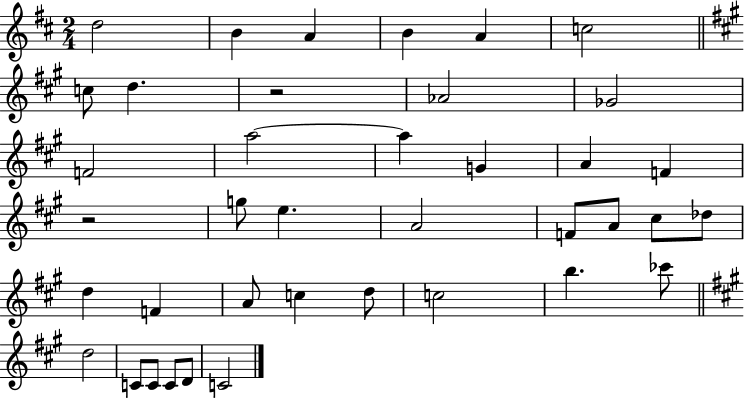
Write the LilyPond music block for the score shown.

{
  \clef treble
  \numericTimeSignature
  \time 2/4
  \key d \major
  d''2 | b'4 a'4 | b'4 a'4 | c''2 | \break \bar "||" \break \key a \major c''8 d''4. | r2 | aes'2 | ges'2 | \break f'2 | a''2~ | a''4 g'4 | a'4 f'4 | \break r2 | g''8 e''4. | a'2 | f'8 a'8 cis''8 des''8 | \break d''4 f'4 | a'8 c''4 d''8 | c''2 | b''4. ces'''8 | \break \bar "||" \break \key a \major d''2 | c'8 c'8 c'8 d'8 | c'2 | \bar "|."
}